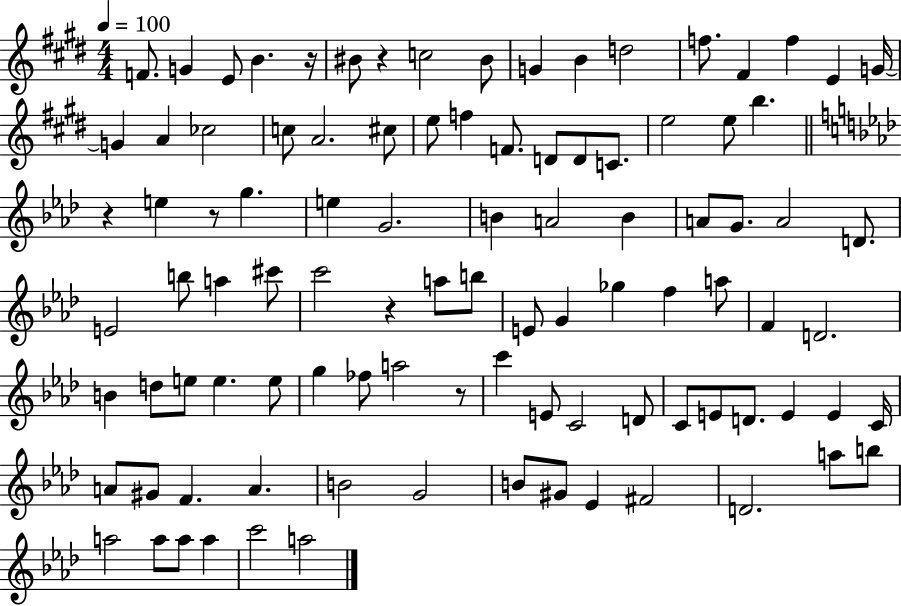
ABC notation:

X:1
T:
M:4/4
L:1/8
Q:1/4=100
K:E
=F3/2 =G2 E B3 z/2 | ^B z2 =c4 ^B | =G2 B2 =d4 | =f3/2 ^F2 =f2 E2 =G/2- |
=G2 A2 _c4 | =c A6 ^c | e =f2 =F3/2 =D =D =C3/2 | e4 e b3 ||
K:Ab
z2 =e2 z g3 | =e2 G6 | =B2 =A4 =B2 | =A G3/2 =A4 =D3/2 |
=E4 =b =a2 ^c' | c'4 z2 =a =b | =E G2 _g2 f2 =a | F2 =D6 |
=B2 =d =e =e3 =e | g2 _f =a4 z | c'2 =E C4 =D | C =E =D3/2 =E2 =E2 C/2 |
=A ^G F3 =A3 | =B4 G4 | =B ^G E2 ^F4 | =D6 =a =b |
=a4 =a =a =a2 | c'4 =a4 |]